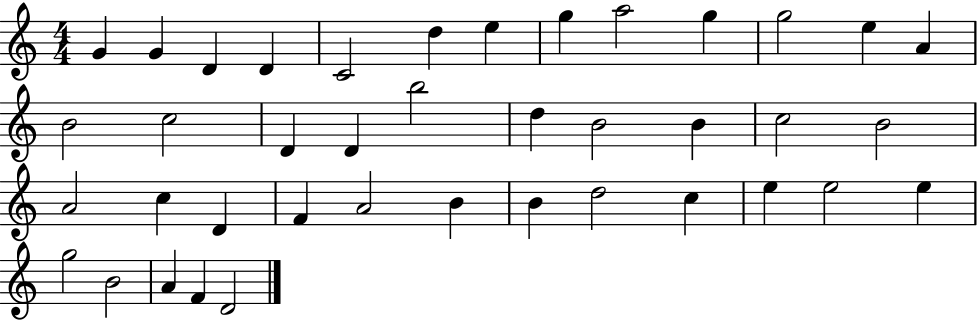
{
  \clef treble
  \numericTimeSignature
  \time 4/4
  \key c \major
  g'4 g'4 d'4 d'4 | c'2 d''4 e''4 | g''4 a''2 g''4 | g''2 e''4 a'4 | \break b'2 c''2 | d'4 d'4 b''2 | d''4 b'2 b'4 | c''2 b'2 | \break a'2 c''4 d'4 | f'4 a'2 b'4 | b'4 d''2 c''4 | e''4 e''2 e''4 | \break g''2 b'2 | a'4 f'4 d'2 | \bar "|."
}